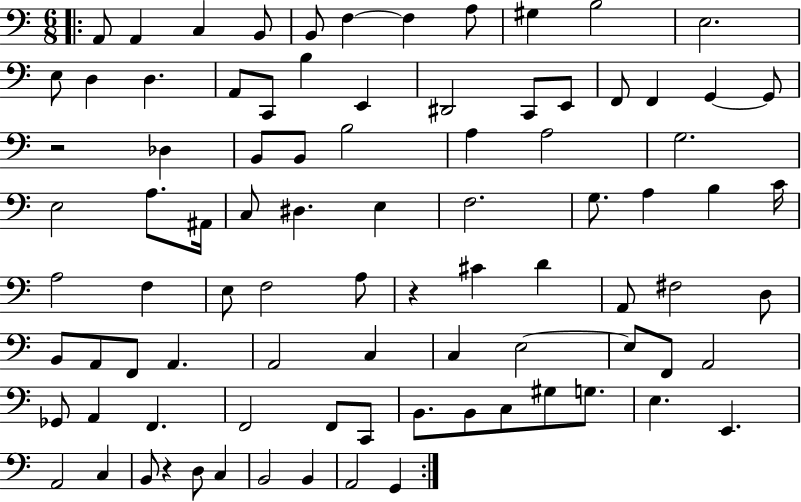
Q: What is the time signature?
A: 6/8